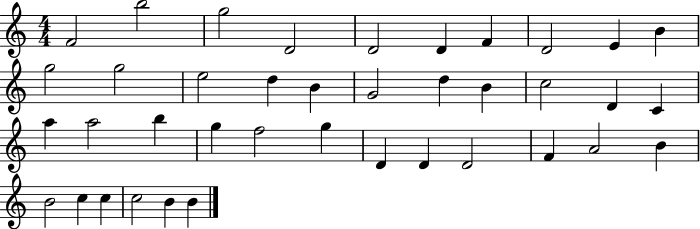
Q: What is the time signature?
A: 4/4